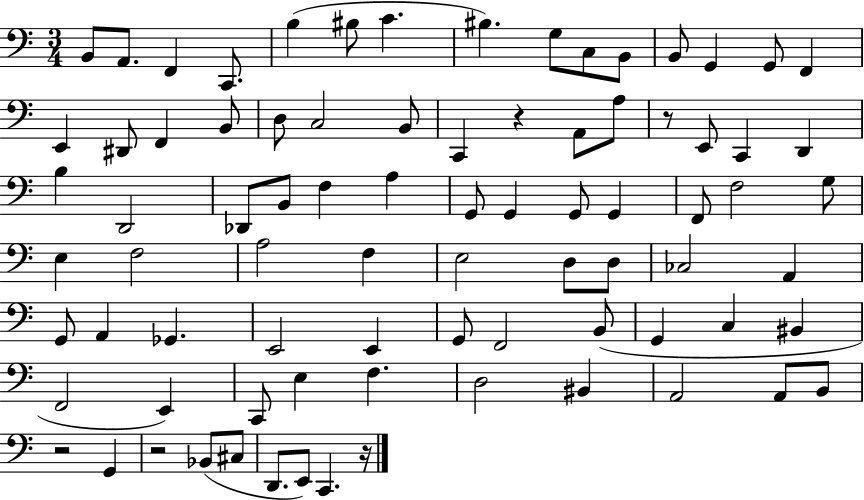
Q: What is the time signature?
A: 3/4